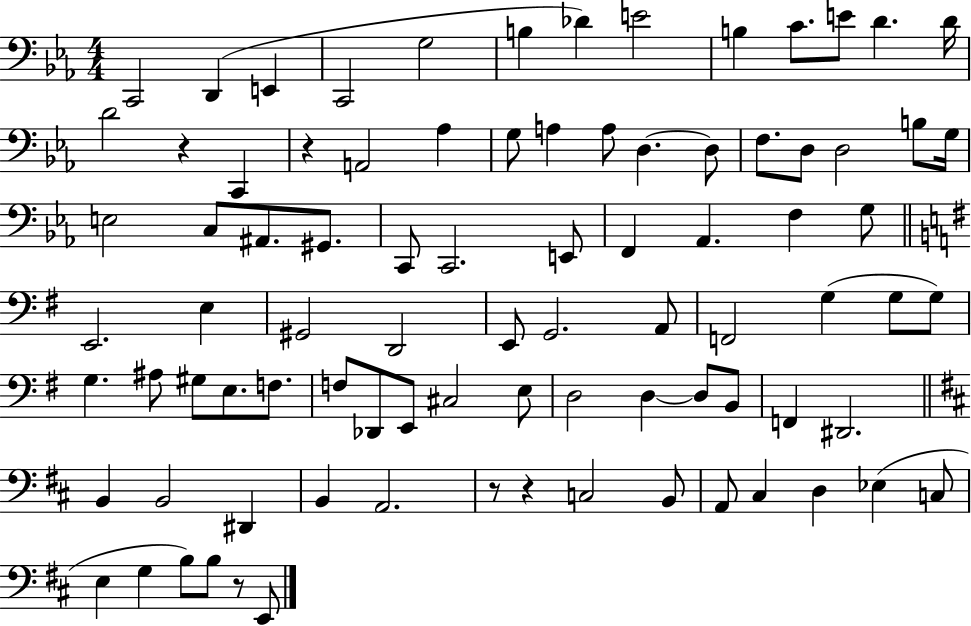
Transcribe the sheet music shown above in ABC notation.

X:1
T:
M:4/4
L:1/8
K:Eb clef=bass
C,,4 (D,,2 =E,,2 | C,,4 G,4 | =B,2 _D2) =E4 | =B,2 C3/2 =E D3 D/2 |
D4 z2 C,,2 | z2 =A,,4 _A,2 | G, =A,2 =A, D,3- D, | F,3/2 D, D,4 =B, G,/2 |
=E,4 C, ^A,,3/2 ^G,,3/2 | C,, C,,6 =E,, | F,,2 A,,3 F,2 G, ||
K:G clef=bass
E,,6 E,2 | ^G,,4 D,,4 | E,, G,,6 A,, | =F,,4 (G,2 G, G,) |
G,3 ^A, ^G, E,3/2 =F,3/2 | =F, _D,, E,, ^C,4 E, | D,4 D,2- D, B,, | =F,,2 ^D,,6 ||
K:D clef=bass
B,,2 B,,4 ^D,,2 | B,,2 A,,6 | z z2 =C,4 B,, | A,, C,2 D,2 (_E,2 =C, |
E,2 G,2 B,) B, z E,, |]